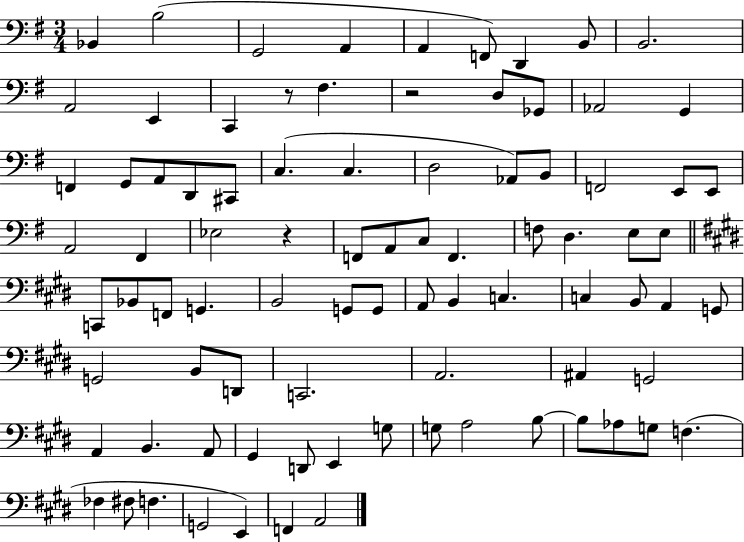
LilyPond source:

{
  \clef bass
  \numericTimeSignature
  \time 3/4
  \key g \major
  bes,4 b2( | g,2 a,4 | a,4 f,8) d,4 b,8 | b,2. | \break a,2 e,4 | c,4 r8 fis4. | r2 d8 ges,8 | aes,2 g,4 | \break f,4 g,8 a,8 d,8 cis,8 | c4.( c4. | d2 aes,8) b,8 | f,2 e,8 e,8 | \break a,2 fis,4 | ees2 r4 | f,8 a,8 c8 f,4. | f8 d4. e8 e8 | \break \bar "||" \break \key e \major c,8 bes,8 f,8 g,4. | b,2 g,8 g,8 | a,8 b,4 c4. | c4 b,8 a,4 g,8 | \break g,2 b,8 d,8 | c,2. | a,2. | ais,4 g,2 | \break a,4 b,4. a,8 | gis,4 d,8 e,4 g8 | g8 a2 b8~ | b8 aes8 g8 f4.( | \break fes4 fis8 f4. | g,2 e,4) | f,4 a,2 | \bar "|."
}